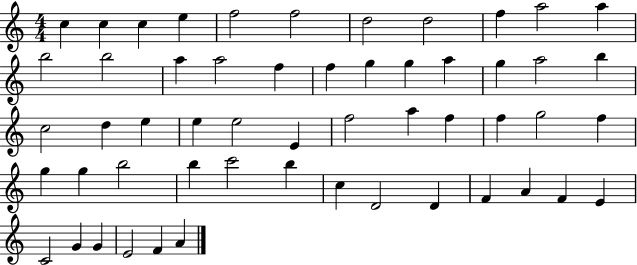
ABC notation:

X:1
T:
M:4/4
L:1/8
K:C
c2 c2 c2 e2 | f4 f4 | d4 d4 | f2 a4 a2 |
b4 b4 | a2 a4 f2 | f2 g2 g2 a2 | g2 a4 b2 |
c4 d2 e2 | e2 e4 E2 | f4 a2 f2 | f2 g4 f2 |
g2 g2 b4 | b2 c'4 b2 | c2 D4 D2 | F2 A2 F2 E2 |
C4 G2 G2 | E4 F2 A2 |]